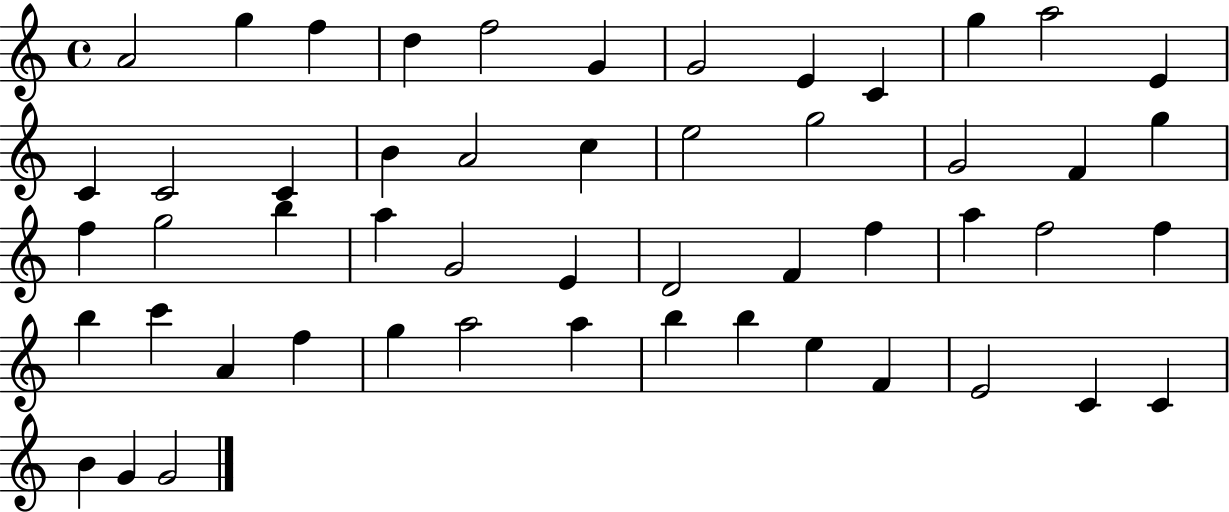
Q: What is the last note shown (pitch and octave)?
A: G4